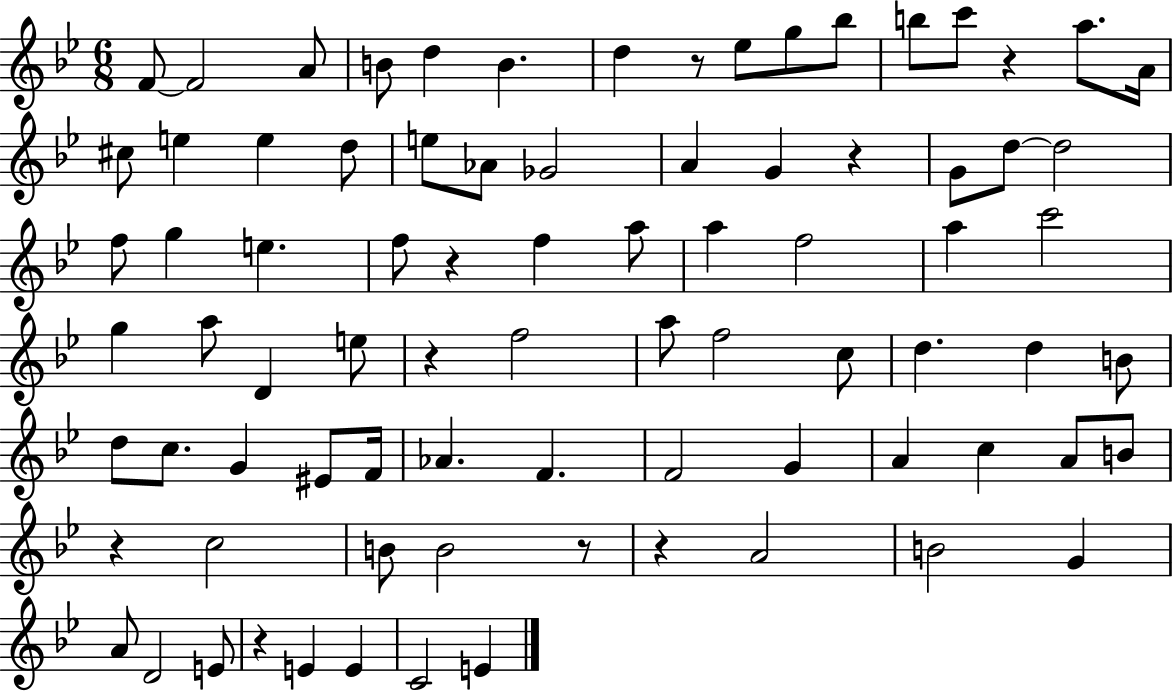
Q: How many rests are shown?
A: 9